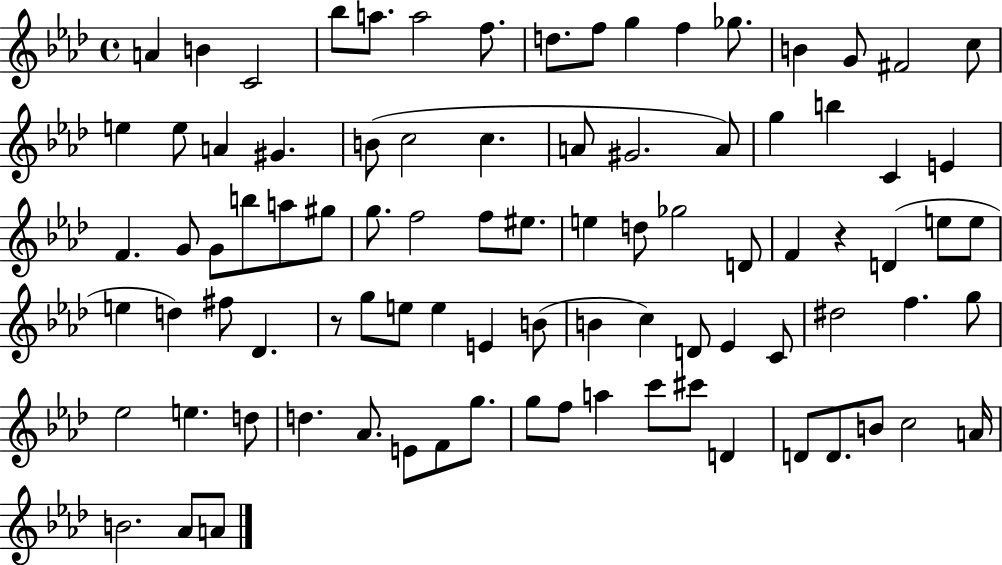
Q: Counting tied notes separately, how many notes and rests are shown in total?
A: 89